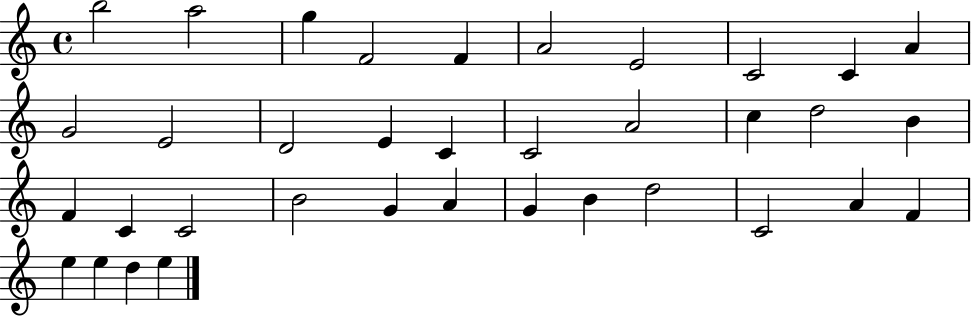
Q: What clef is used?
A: treble